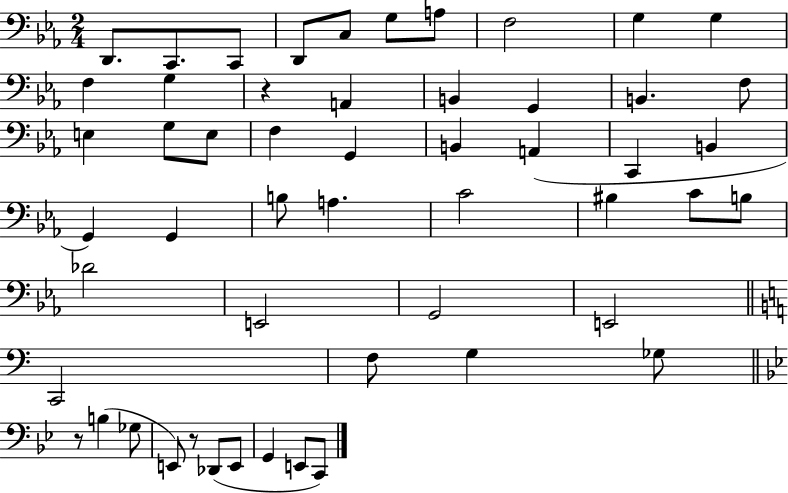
X:1
T:
M:2/4
L:1/8
K:Eb clef=bass
D,,3/2 C,,3/2 C,, | D,, C, G, =A, | F,4 | G,2 G,2 |
F,2 G,2 | z2 =A,,2 | =B,,2 G,,2 | =B,,3 F, |
=E,2 G, =E, | F,2 G,,2 | =B,,2 (=A,,2 | C,,2 =B,,2 |
G,,2) G,,2 | =B, =A,3 | C4 | ^B,2 C =B, |
_D4 | =E,,4 | G,,4 | =E,,4 ||
K:Am clef=bass
C,,4 | F, G,2 _G, ||
K:Bb clef=bass
z (=B,2 _G, | =E,,) z (_D,, =E,, | G,,2 =E,, C,,) |]